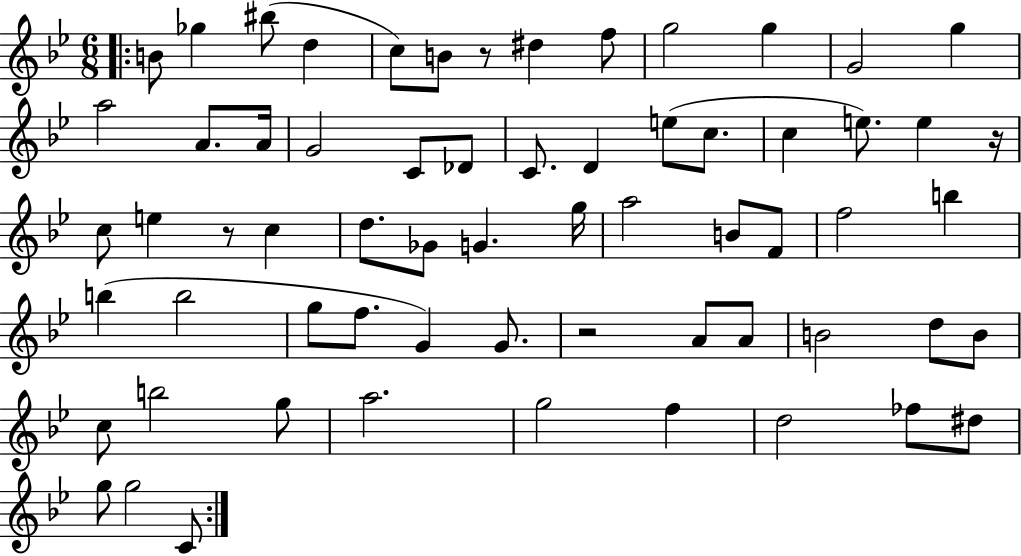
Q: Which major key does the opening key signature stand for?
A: Bb major